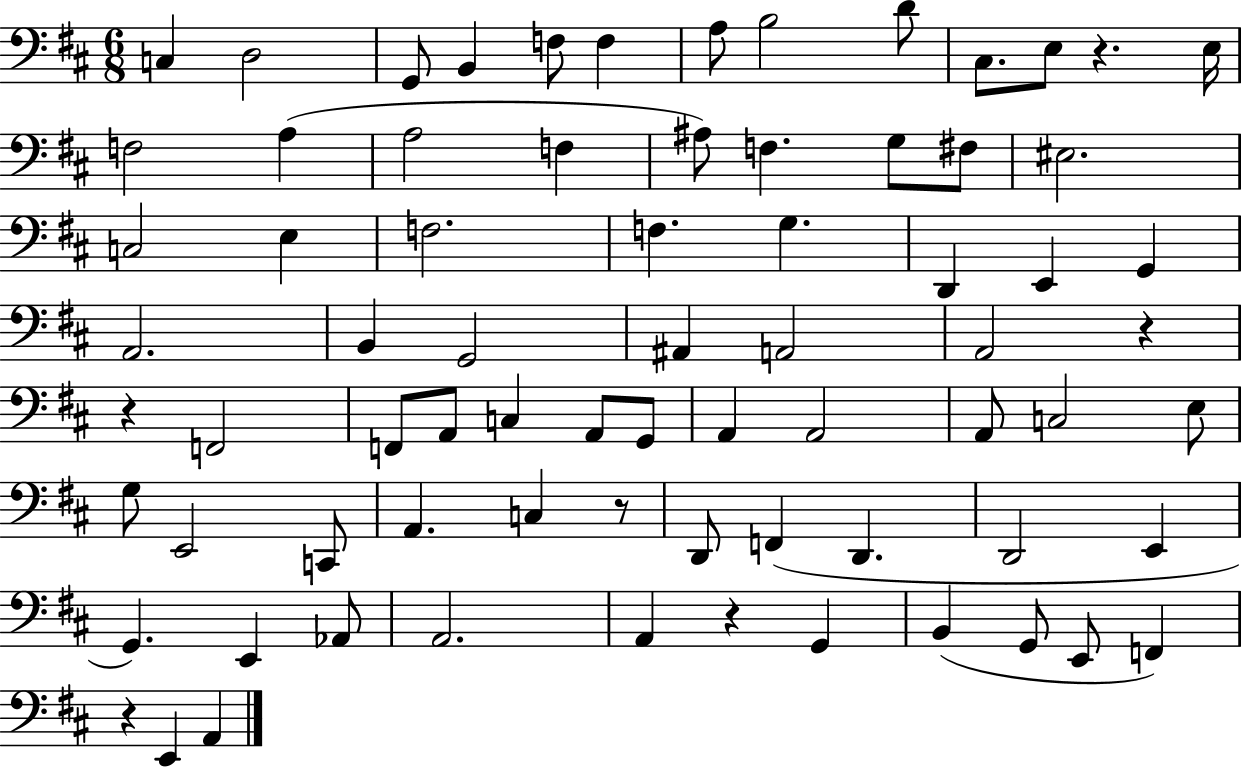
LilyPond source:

{
  \clef bass
  \numericTimeSignature
  \time 6/8
  \key d \major
  c4 d2 | g,8 b,4 f8 f4 | a8 b2 d'8 | cis8. e8 r4. e16 | \break f2 a4( | a2 f4 | ais8) f4. g8 fis8 | eis2. | \break c2 e4 | f2. | f4. g4. | d,4 e,4 g,4 | \break a,2. | b,4 g,2 | ais,4 a,2 | a,2 r4 | \break r4 f,2 | f,8 a,8 c4 a,8 g,8 | a,4 a,2 | a,8 c2 e8 | \break g8 e,2 c,8 | a,4. c4 r8 | d,8 f,4( d,4. | d,2 e,4 | \break g,4.) e,4 aes,8 | a,2. | a,4 r4 g,4 | b,4( g,8 e,8 f,4) | \break r4 e,4 a,4 | \bar "|."
}